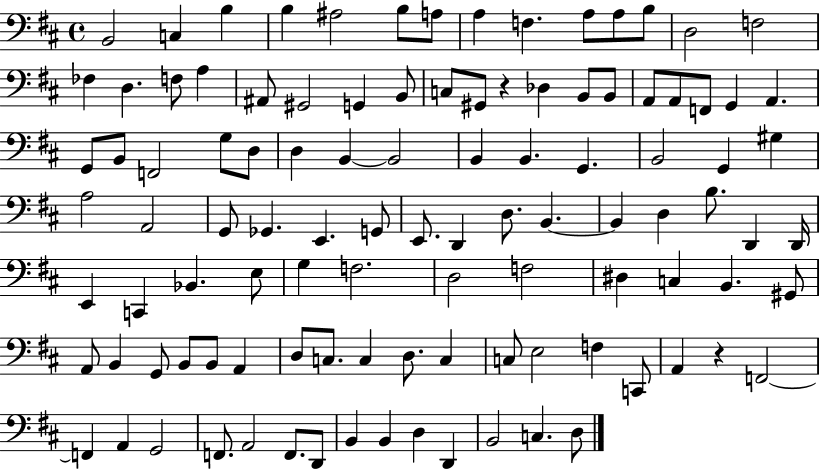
X:1
T:
M:C
L:1/8
K:D clef=bass
B,,4 =C,2 B,2 | B,2 ^A,4 B, =A, | A,2 =F,3 A, A, B, | D,4 =F,4 |
_F,2 D,3 =F, A,2 | ^A,, ^G,,4 =G,,2 B,, | =C, ^G,, z2 _D,2 B,, B,, | A,, A,, =F,, G,,2 A,,3 |
G,, B,, =F,,4 G, D, | D,2 B,,2- B,,4 | B,,2 B,,3 G,,3 | B,,4 G,,2 ^G,2 |
A,4 A,,4 | G,, _G,,3 E,,3 =G,, | E,,3/2 D,,2 D,3/2 B,,3- | B,,2 D,2 B,3/2 D,,2 D,,/2 |
E,,2 =C,,2 _B,,3 E, | G,2 =F,6 | D,4 =F,4 | ^D,2 =C,2 B,,3 ^G,, |
A,, B,,2 G,, B,, B,, A,,2 | D, =C,3/2 =C,2 D,3/2 =C,2 | =C, E,4 =F,2 =C,, | A,,2 z2 =F,,4- |
=F,,2 A,,2 G,,4 | =F,,3/2 A,,4 =F,,3/2 D,, | B,,2 B,,2 D,2 D,,2 | B,,4 =C,3 D, |]